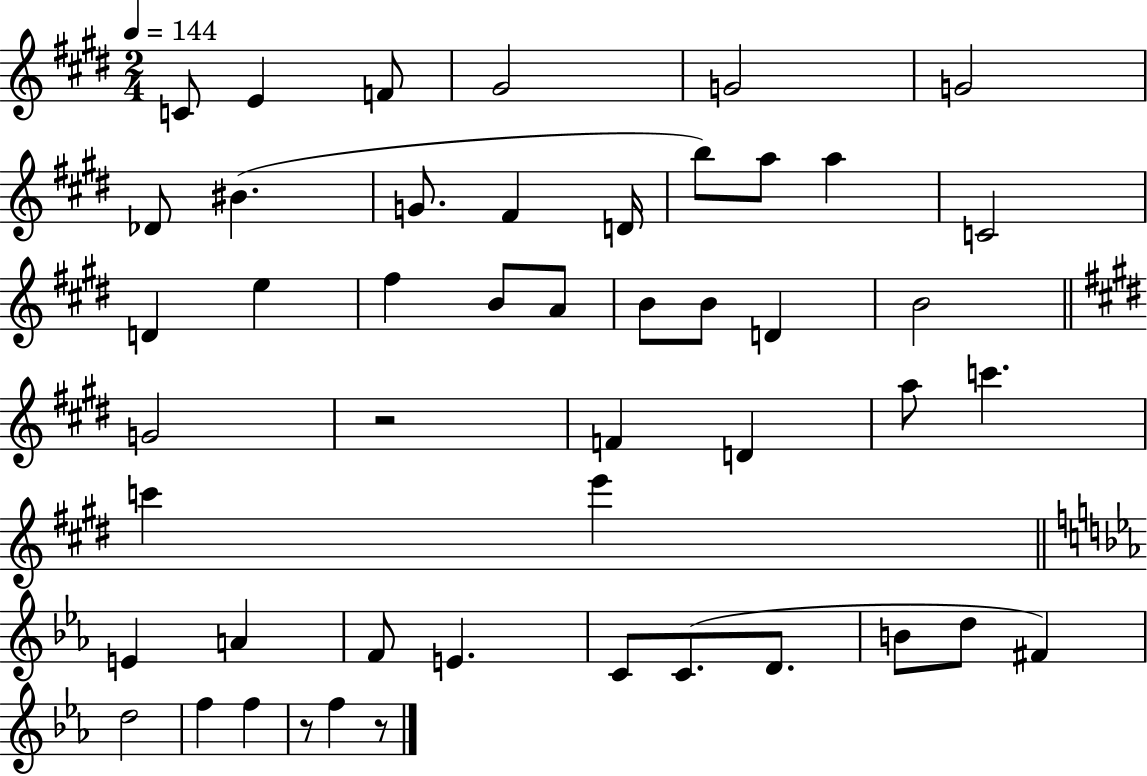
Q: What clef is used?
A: treble